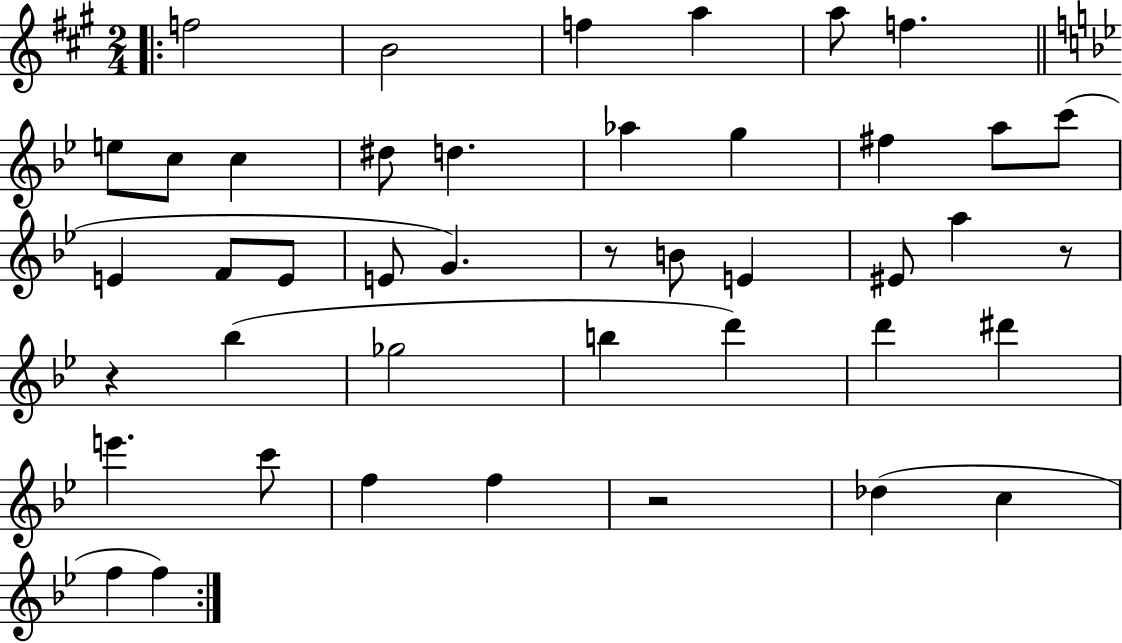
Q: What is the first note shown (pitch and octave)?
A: F5